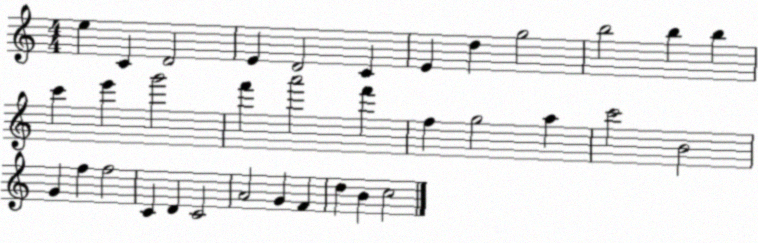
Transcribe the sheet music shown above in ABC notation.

X:1
T:
M:4/4
L:1/8
K:C
e2 C2 D4 | E2 D4 C2 | E2 d2 g4 | b4 b2 b2 |
c'2 e'2 g'4 | f'2 a'4 f'2 | f2 g4 a2 | c'4 B4 |
G2 f2 f4 | C2 D2 C4 | A4 G2 F2 | d2 B2 c4 |]